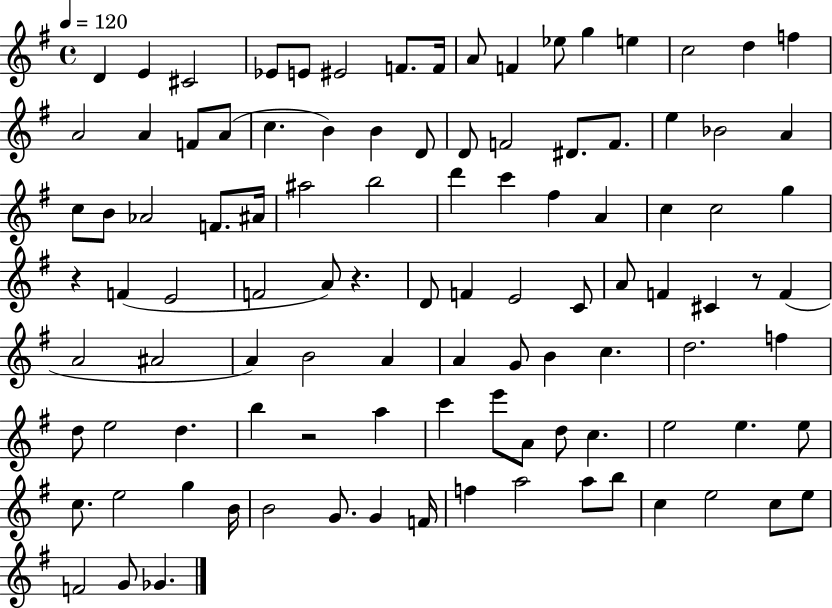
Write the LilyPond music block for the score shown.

{
  \clef treble
  \time 4/4
  \defaultTimeSignature
  \key g \major
  \tempo 4 = 120
  d'4 e'4 cis'2 | ees'8 e'8 eis'2 f'8. f'16 | a'8 f'4 ees''8 g''4 e''4 | c''2 d''4 f''4 | \break a'2 a'4 f'8 a'8( | c''4. b'4) b'4 d'8 | d'8 f'2 dis'8. f'8. | e''4 bes'2 a'4 | \break c''8 b'8 aes'2 f'8. ais'16 | ais''2 b''2 | d'''4 c'''4 fis''4 a'4 | c''4 c''2 g''4 | \break r4 f'4( e'2 | f'2 a'8) r4. | d'8 f'4 e'2 c'8 | a'8 f'4 cis'4 r8 f'4( | \break a'2 ais'2 | a'4) b'2 a'4 | a'4 g'8 b'4 c''4. | d''2. f''4 | \break d''8 e''2 d''4. | b''4 r2 a''4 | c'''4 e'''8 a'8 d''8 c''4. | e''2 e''4. e''8 | \break c''8. e''2 g''4 b'16 | b'2 g'8. g'4 f'16 | f''4 a''2 a''8 b''8 | c''4 e''2 c''8 e''8 | \break f'2 g'8 ges'4. | \bar "|."
}